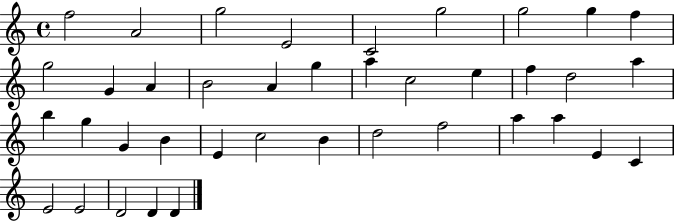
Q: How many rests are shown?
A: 0